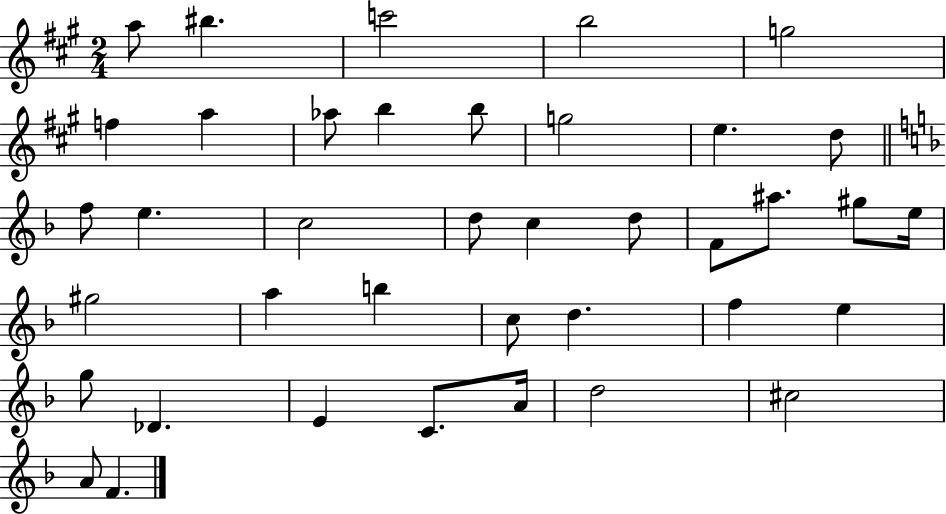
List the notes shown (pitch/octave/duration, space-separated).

A5/e B#5/q. C6/h B5/h G5/h F5/q A5/q Ab5/e B5/q B5/e G5/h E5/q. D5/e F5/e E5/q. C5/h D5/e C5/q D5/e F4/e A#5/e. G#5/e E5/s G#5/h A5/q B5/q C5/e D5/q. F5/q E5/q G5/e Db4/q. E4/q C4/e. A4/s D5/h C#5/h A4/e F4/q.